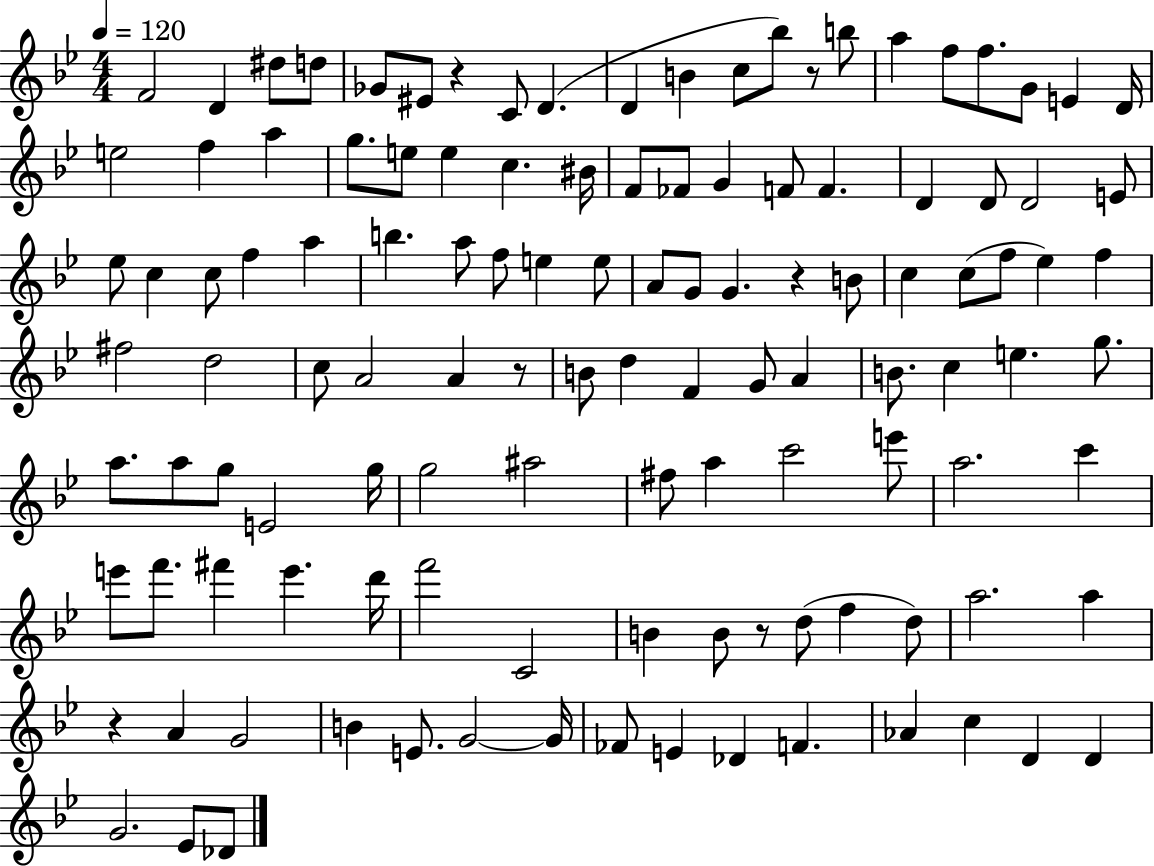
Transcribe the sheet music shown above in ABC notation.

X:1
T:
M:4/4
L:1/8
Q:1/4=120
K:Bb
F4 D2 ^d =d | _G ^E z2 C (D3 | D2 =B2 c _b) z =b | a2 f f3/2 G =E2 D/2 |
=e4 f2 a2 | g3/2 =e =e2 c3 ^B/2 | F _F G2 =F =F3 | D2 D D4 =E |
e c2 c f2 a2 | =b3 a f =e2 =e | A G G3 z2 =B | c2 (c f e2) f2 |
^f4 d4 | c A4 A2 z | =B d2 F2 G A2 | =B3/2 c2 =e3 g3/2 |
a3/2 a g =E4 g/2 | g4 ^a4 | ^f a2 c'4 =e' | a6 c'2 |
=e' f'3/2 ^f'2 =e'3 d'/2 | f'4 C4 | =B2 =B z (d f2 d) | a6 a2 |
z2 A2 G4 | =B2 =E3/2 G4- G/2 | _F =E2 _D2 =F3 | _A2 c2 D2 D2 |
G6 E _D |]